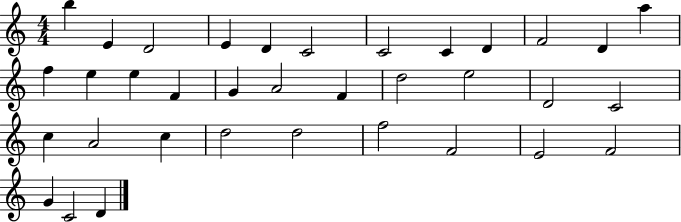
X:1
T:
M:4/4
L:1/8
K:C
b2 E2 D4 | E2 D2 C4 | C4 C2 D2 | F4 D2 a2 |
f2 e2 e2 F2 | G2 A4 F2 | d4 e4 | D4 C4 |
c2 A4 c2 | d4 d4 | f4 F4 | E4 F4 |
G2 C4 D2 |]